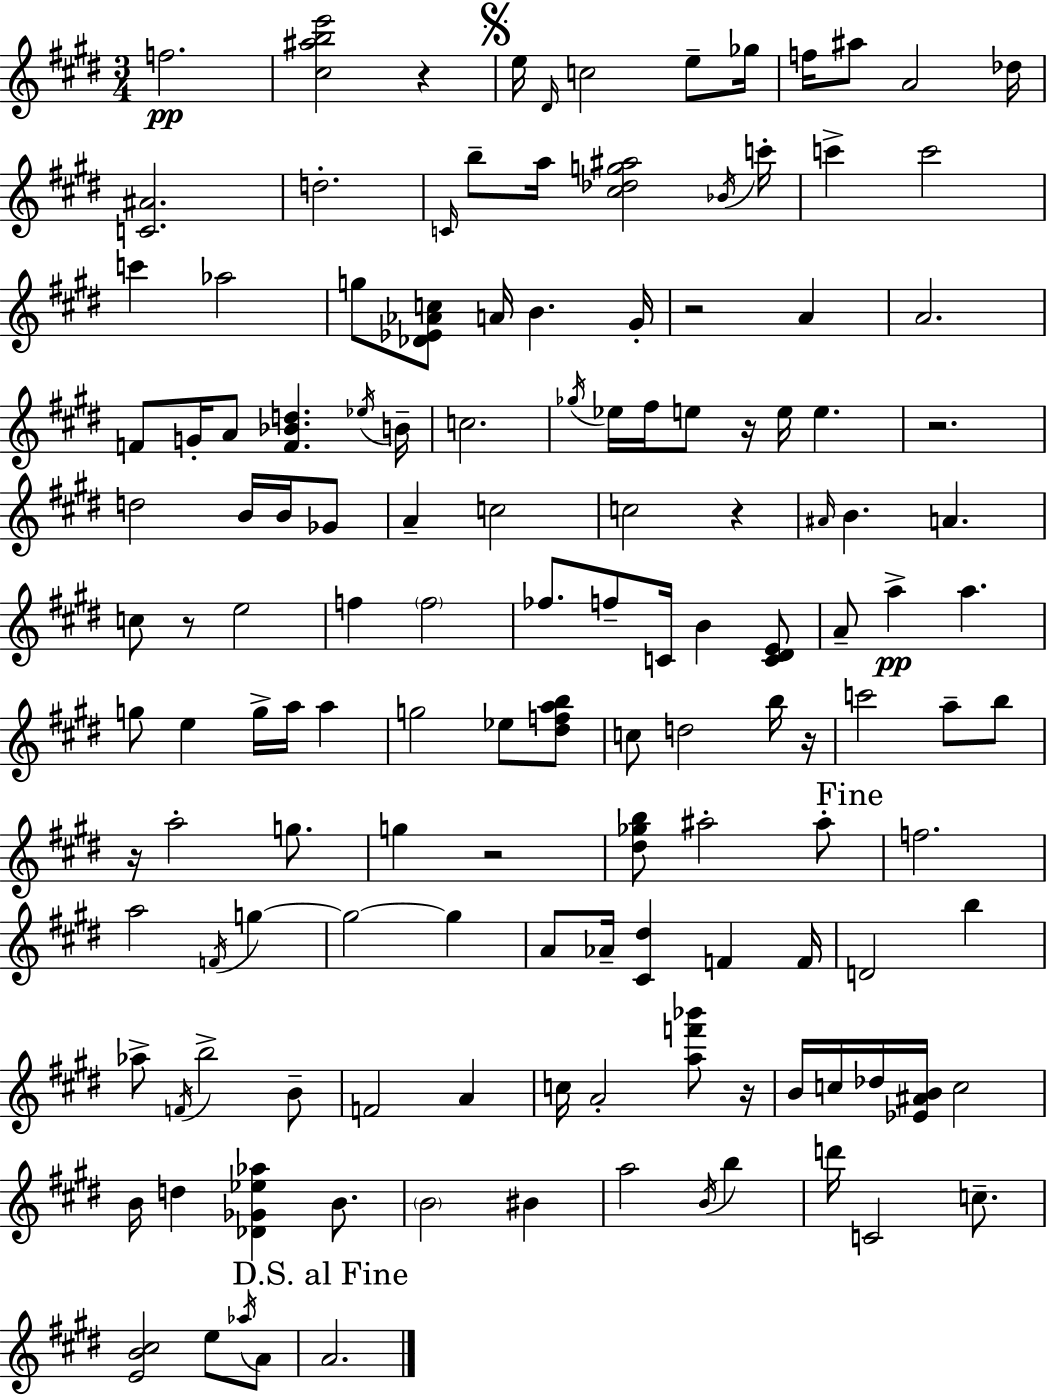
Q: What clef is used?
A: treble